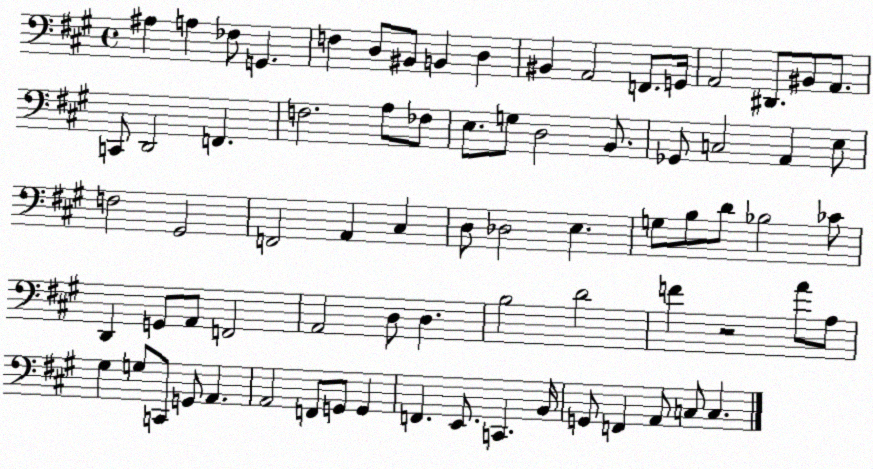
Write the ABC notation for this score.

X:1
T:
M:C
L:1/8
K:A clef=bass
^A,2 =A,2 _F, =G,,3 | =F,2 D, ^B,, =B,,2 D,2 | ^B,,2 A,,4 =F,,3/2 =G,,/2 | A,,4 ^D,,3/2 ^B,, A,,3/2 |
=C,, D,,4 =F,,3 | =F,6 A, _F, | E,3/2 =G, D,4 B,,3/2 | _G,, =C,4 A,,2 E, |
=F,4 G,,4 | =F,,4 A,,2 C,2 | D, _D,4 E,3 | =G, B, D _B,4 _C |
D,,2 =G,, A,, =F,,4 | A,,4 D, D,3 | B,4 D4 | =F2 z4 A A, |
G,2 =G, =C,, =G,, A,,3 | A,,4 =F,, =G,, =G,,2 | =F,,3 E,,3/2 =C,,3 B,,/2 | =G,, =F,,2 A,, =C, =C,3 |]